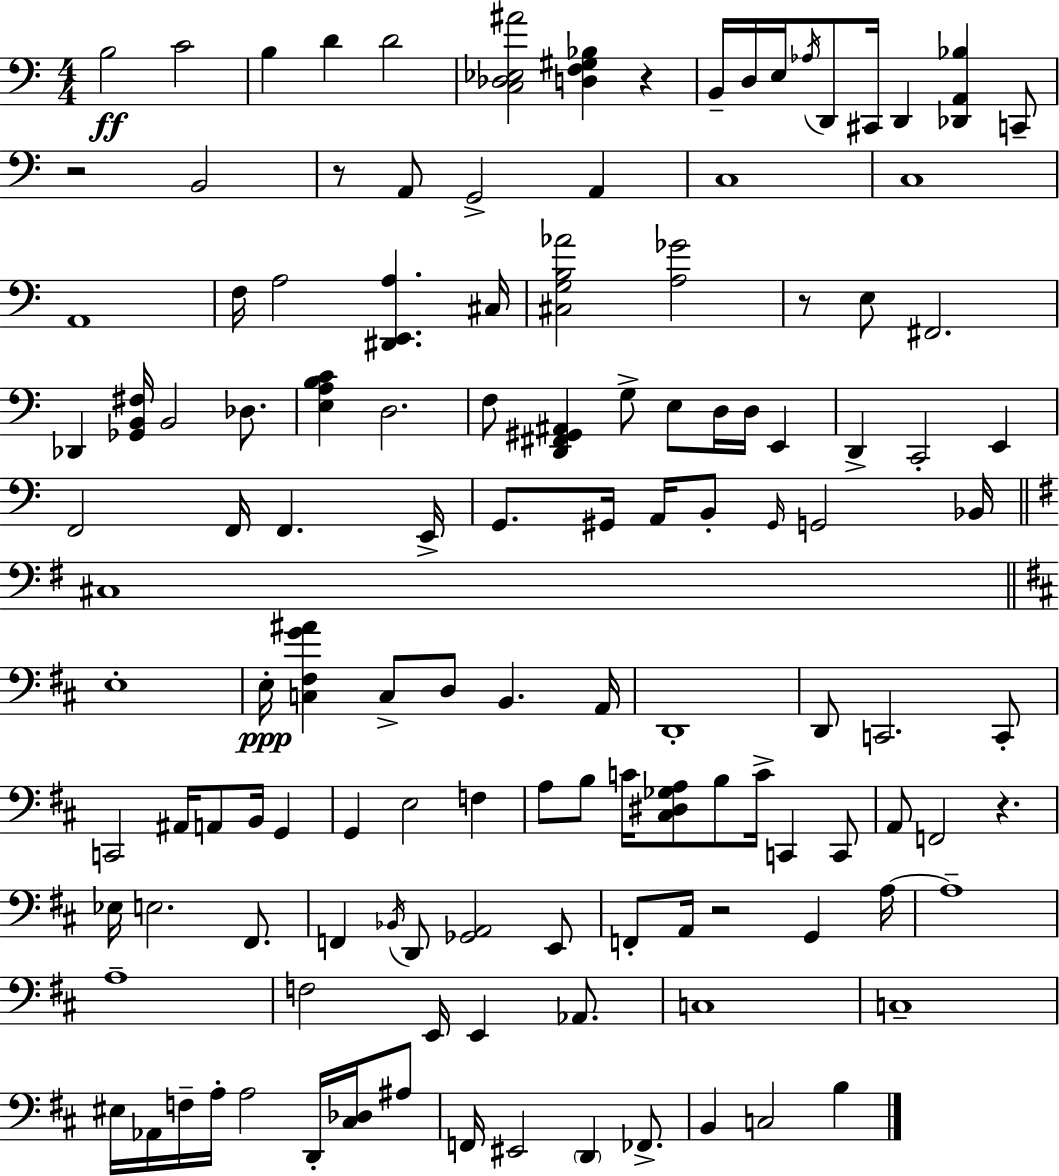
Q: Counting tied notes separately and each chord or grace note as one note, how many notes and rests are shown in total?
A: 129